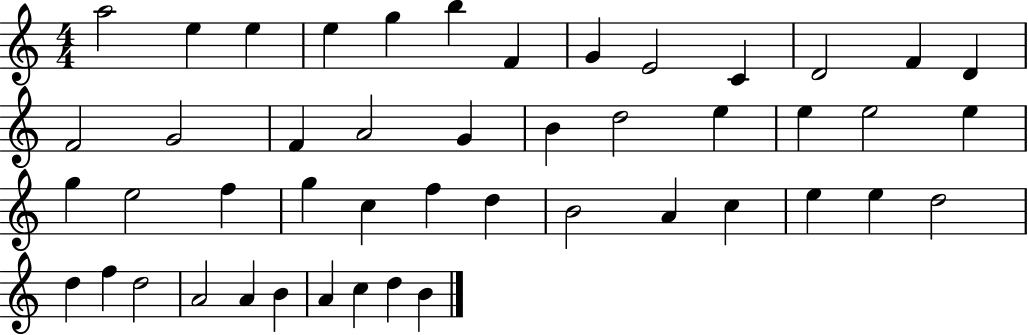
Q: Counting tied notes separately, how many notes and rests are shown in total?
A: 47